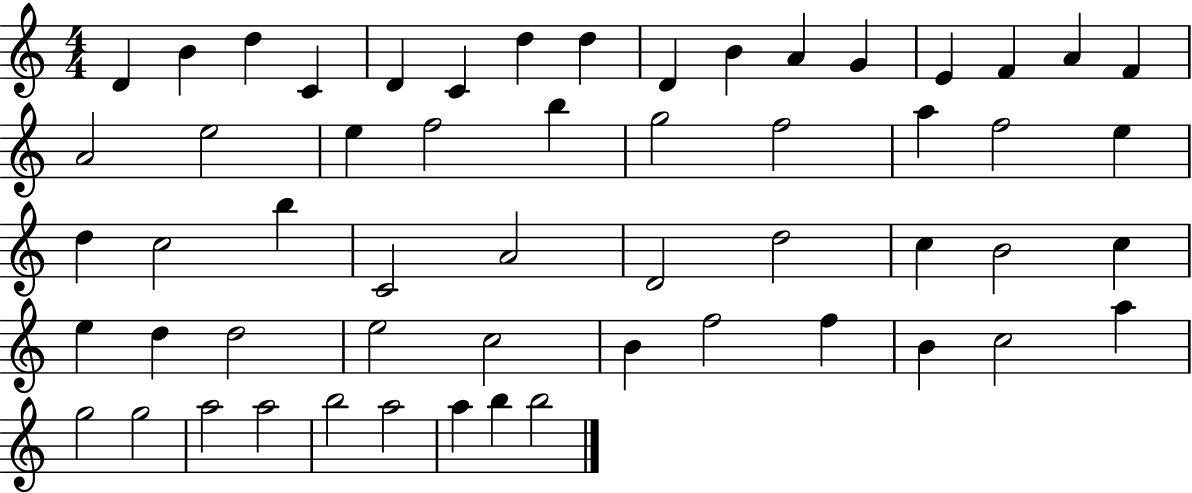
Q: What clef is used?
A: treble